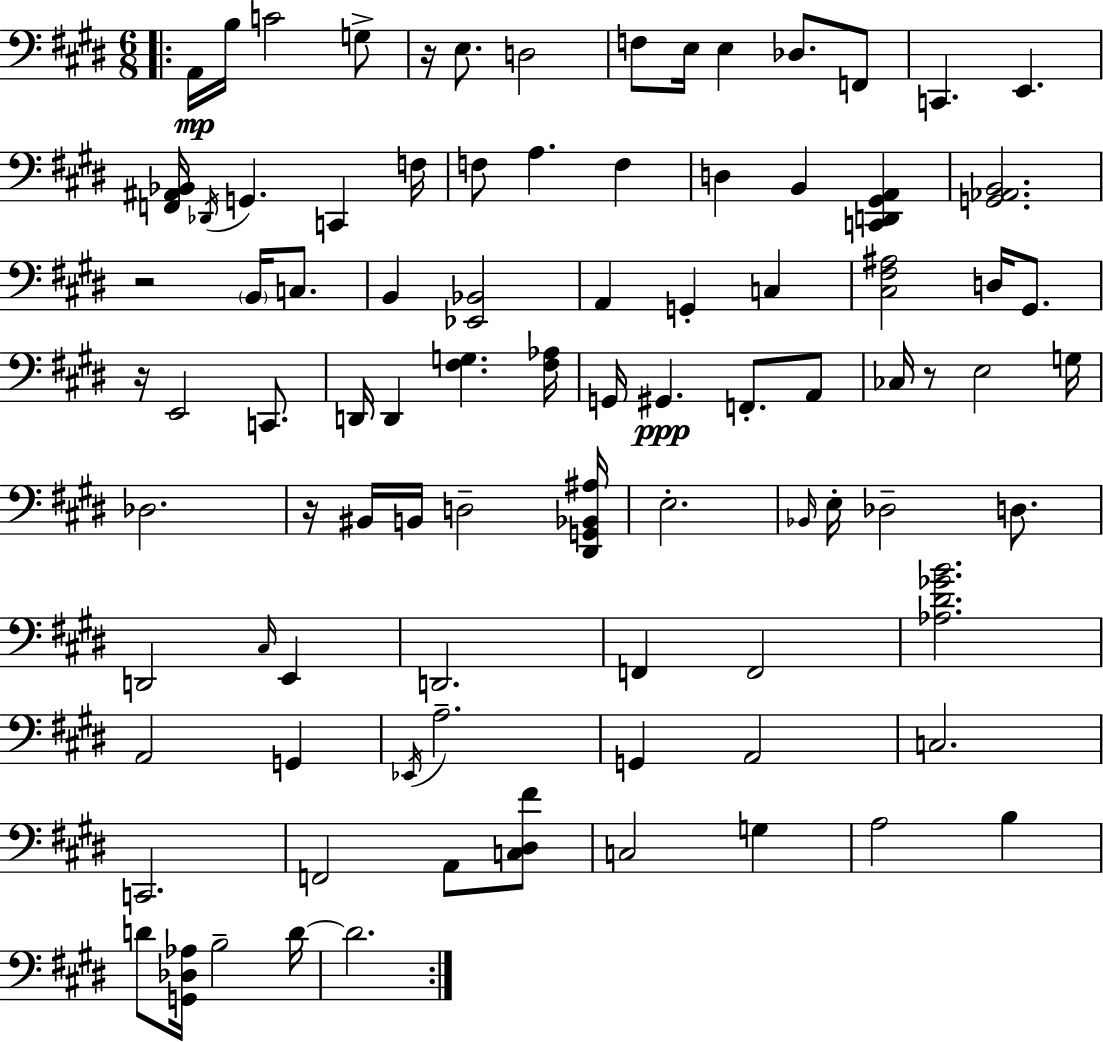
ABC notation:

X:1
T:
M:6/8
L:1/8
K:E clef=bass
|: !mp!A,,/2 B,/2 =C4 !accent!=G, | z/2 E,3/2 =D,4 | =F, E,/2 E,2 _D,3/2 =F,, | =C,,3 E,,3 |
[=F,,^A,,_B,,]/2 {/_D,,/2} =G,,3 =C,,2 =F,/2 | =F, A,3 =F,2 | =D,2 B,,2 [=C,,=D,,G,,A,,]2 | [=G,,_A,,B,,]6 |
z4 B,,/2 =C,3/2 | B,,2 [_E,,_B,,]4 | A,,2 .=G,,2 =C,2 | [C,F,^A,]4 =D,/2 G,,3/2 |
z/2 E,,4 =C,,3/2 | =D,,/2 =D,,2 [F,=G,]3 [F,_A,]/2 | =G,,/2 !ppp!^G,,3 .=F,,3/2 A,, | _C,/2 z E,4 =G,/2 |
_D,6 | z/2 ^B,,/2 =B,,/2 !tenuto!=D,4 [^D,,=G,,_B,,^A,]/2 | .E,6 | {_B,,/2} .E,/2 !tenuto!_D,4 =D,3/2 |
=D,,4 {C,/2} E,,2 | =D,,6 | =F,,2 =F,,4 | [_A,D_GB]6 |
A,,4 =G,,2 | {/_E,,/2} !tenuto!A,6 | =G,,2 A,,4 | =C,6 |
=C,,6 | =F,,4 A,, [=C,D,^F] | =C,4 =G,2 | A,4 B,2 |
=D [=G,,_D,_A,]/2 !tenuto!B,4 =D/2- | =D6 :|